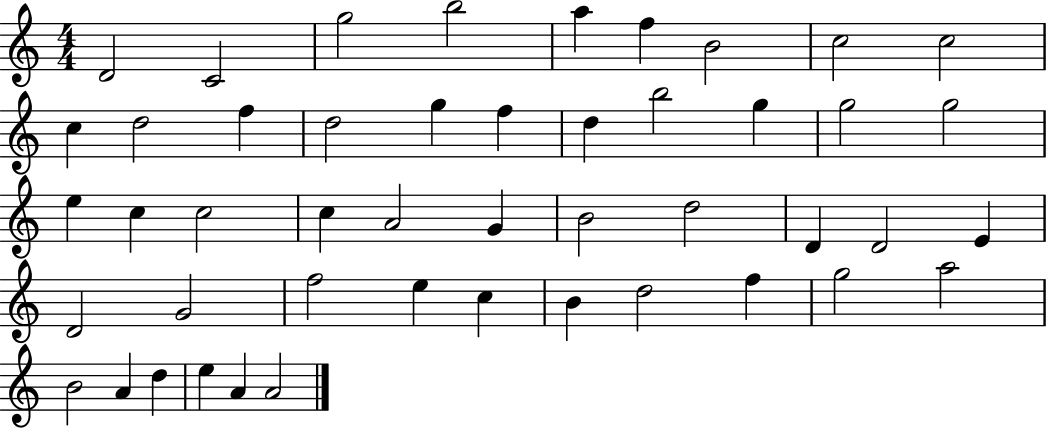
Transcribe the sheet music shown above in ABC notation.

X:1
T:
M:4/4
L:1/8
K:C
D4 C4 | g4 b4 | a2 f2 B4 | c4 c4 |
c2 d4 f2 | d4 g2 f2 | d2 b4 g2 | g4 g4 |
e2 c2 c4 | c2 A4 G2 | B4 d4 | D2 D4 E2 |
D4 G4 | f4 e2 c2 | B2 d4 f2 | g4 a4 |
B4 A2 d2 | e2 A2 A4 |]